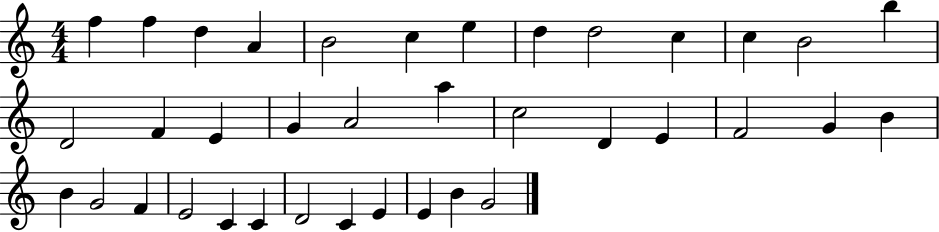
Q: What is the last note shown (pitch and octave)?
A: G4